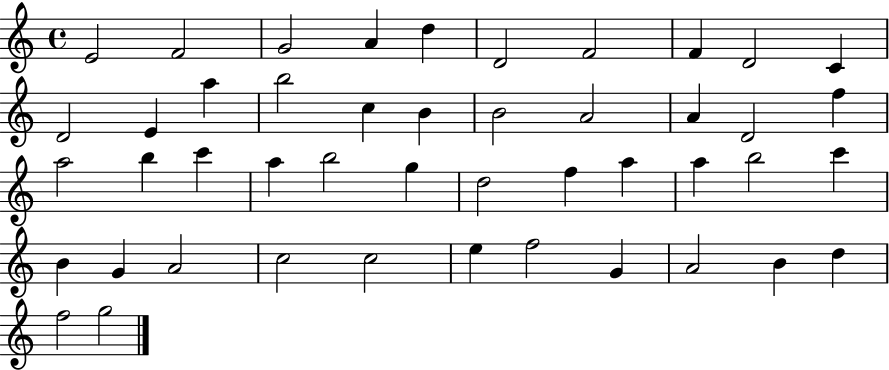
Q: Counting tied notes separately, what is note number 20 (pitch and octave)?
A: D4